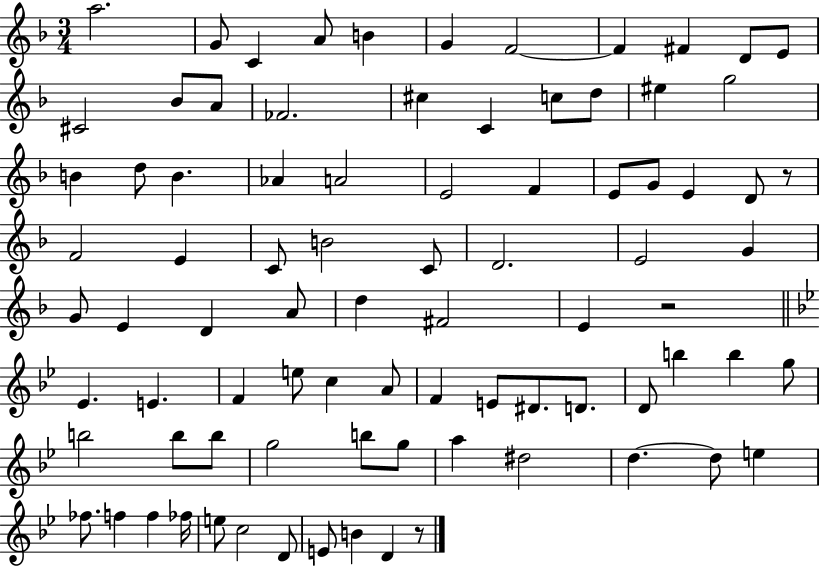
A5/h. G4/e C4/q A4/e B4/q G4/q F4/h F4/q F#4/q D4/e E4/e C#4/h Bb4/e A4/e Fb4/h. C#5/q C4/q C5/e D5/e E#5/q G5/h B4/q D5/e B4/q. Ab4/q A4/h E4/h F4/q E4/e G4/e E4/q D4/e R/e F4/h E4/q C4/e B4/h C4/e D4/h. E4/h G4/q G4/e E4/q D4/q A4/e D5/q F#4/h E4/q R/h Eb4/q. E4/q. F4/q E5/e C5/q A4/e F4/q E4/e D#4/e. D4/e. D4/e B5/q B5/q G5/e B5/h B5/e B5/e G5/h B5/e G5/e A5/q D#5/h D5/q. D5/e E5/q Fb5/e. F5/q F5/q Fb5/s E5/e C5/h D4/e E4/e B4/q D4/q R/e